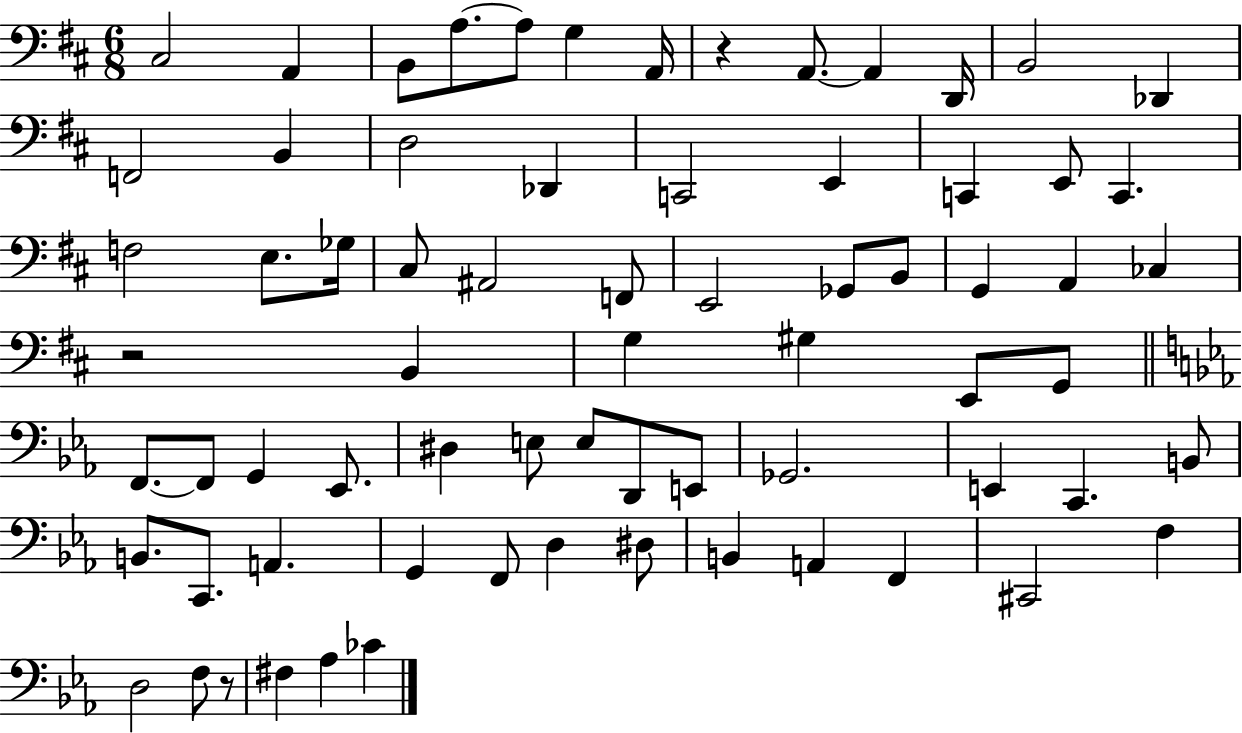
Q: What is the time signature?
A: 6/8